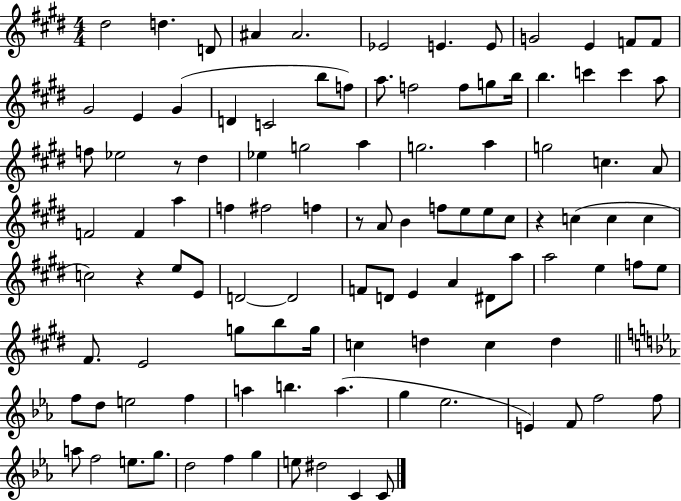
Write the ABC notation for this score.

X:1
T:
M:4/4
L:1/8
K:E
d4 =d3 =D | ^A2 ^A6 | _E4 =E3 =E | =G4 E2 =F =F |
G4 E2 (G2 | =D2 =C4 b =f) | a3/2 =f4 =f =g b/2 | b3 =c'2 =c'2 a |
=f _e4 z d2 | _e2 =g4 a2 | =g6 a2 | =g4 =c3 A |
=F4 =F2 a2 | =f2 ^f4 =f2 | z A B2 =f e e c | z2 (=c2 =c2 =c2 |
=c4) z2 e E | =D4- =D4 | =F =D E2 A2 ^D a | a4 e2 =f e |
F3/2 E4 =g b =g/2 | =c2 =d2 =c2 =d2 ||
K:Cm
f d =e4 f2 | =a2 =b3 (=a3 | g2 e6 | =E2) F f4 f |
=a f4 =e3/2 g3/2 | d4 f2 g2 | =e ^d4 C2 C |]